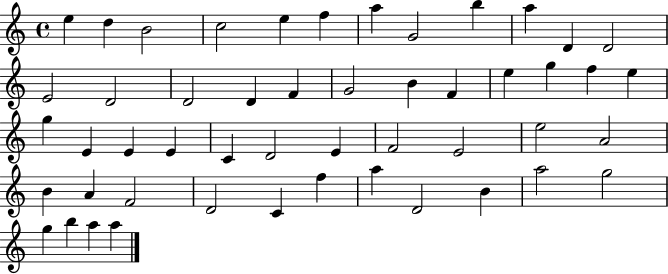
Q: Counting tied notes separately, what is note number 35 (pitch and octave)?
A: A4